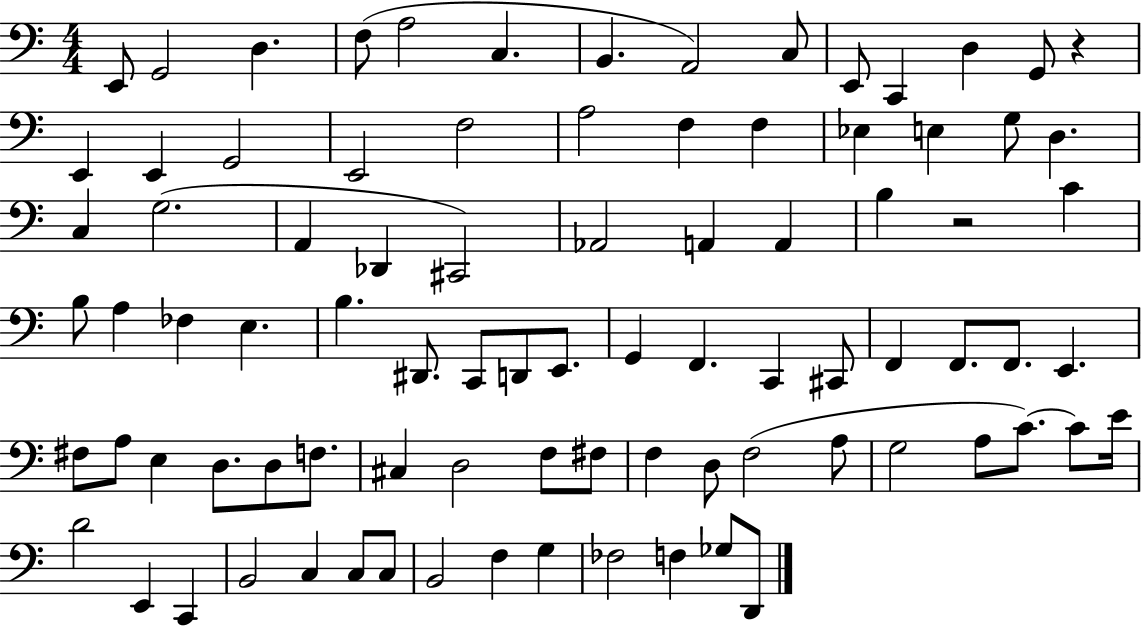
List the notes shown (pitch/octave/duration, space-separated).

E2/e G2/h D3/q. F3/e A3/h C3/q. B2/q. A2/h C3/e E2/e C2/q D3/q G2/e R/q E2/q E2/q G2/h E2/h F3/h A3/h F3/q F3/q Eb3/q E3/q G3/e D3/q. C3/q G3/h. A2/q Db2/q C#2/h Ab2/h A2/q A2/q B3/q R/h C4/q B3/e A3/q Fb3/q E3/q. B3/q. D#2/e. C2/e D2/e E2/e. G2/q F2/q. C2/q C#2/e F2/q F2/e. F2/e. E2/q. F#3/e A3/e E3/q D3/e. D3/e F3/e. C#3/q D3/h F3/e F#3/e F3/q D3/e F3/h A3/e G3/h A3/e C4/e. C4/e E4/s D4/h E2/q C2/q B2/h C3/q C3/e C3/e B2/h F3/q G3/q Fb3/h F3/q Gb3/e D2/e